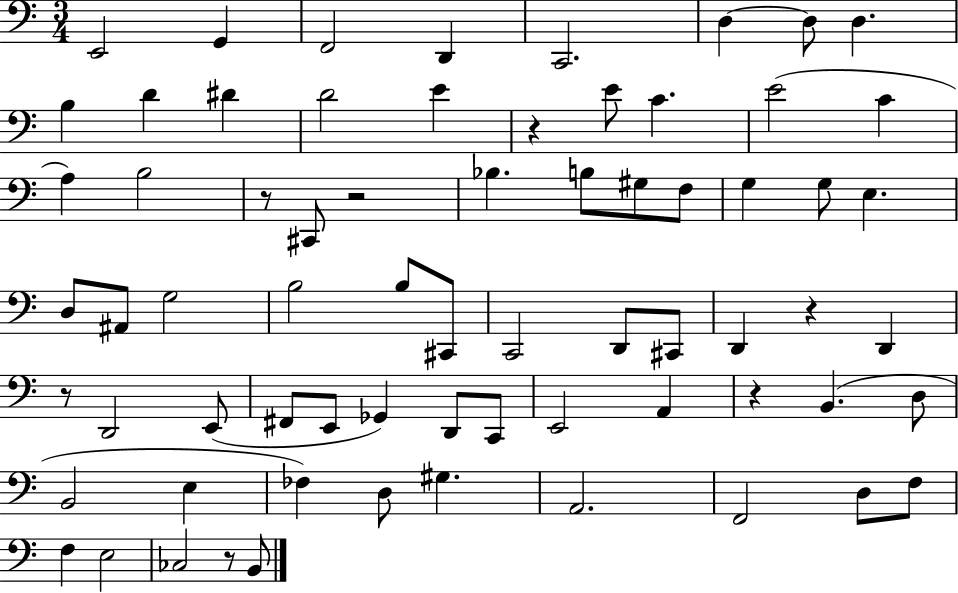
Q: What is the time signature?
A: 3/4